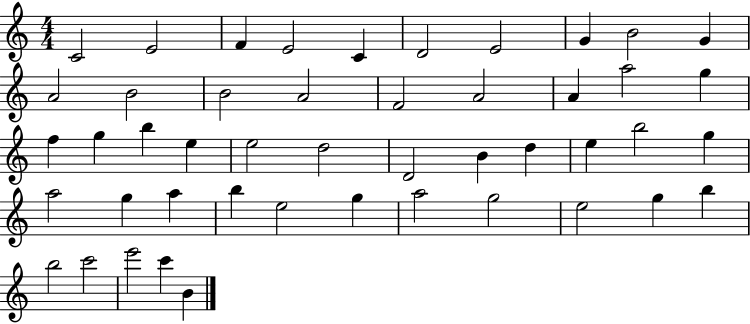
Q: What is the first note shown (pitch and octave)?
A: C4